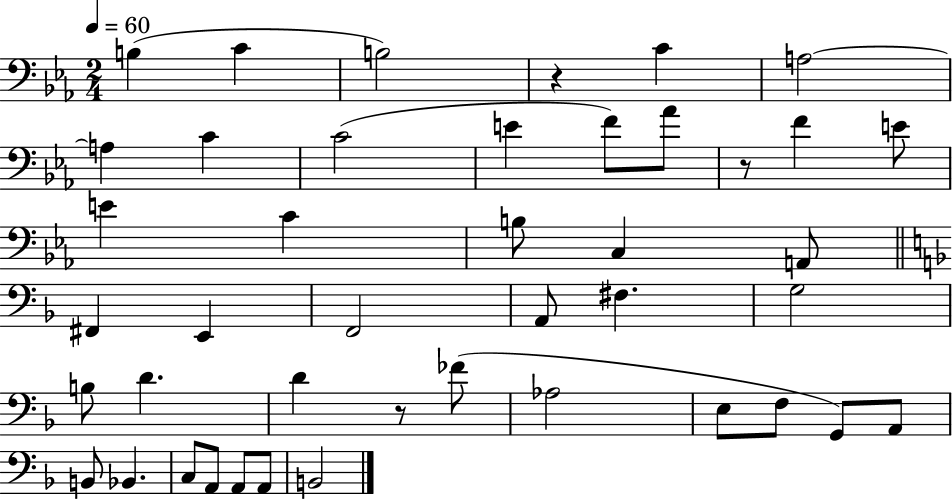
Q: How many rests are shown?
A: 3